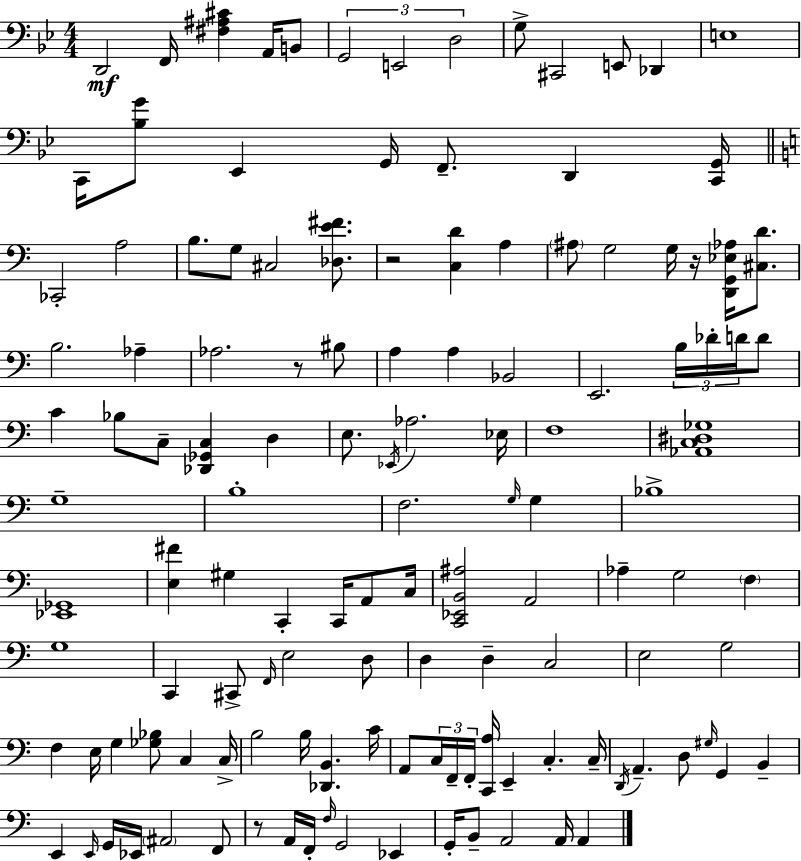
{
  \clef bass
  \numericTimeSignature
  \time 4/4
  \key g \minor
  d,2\mf f,16 <fis ais cis'>4 a,16 b,8 | \tuplet 3/2 { g,2 e,2 d2 } | g8-> cis,2 e,8 des,4 | e1 | \break c,16 <bes g'>8 ees,4 g,16 f,8.-- d,4 <c, g,>16 | \bar "||" \break \key c \major ces,2-. a2 | b8. g8 cis2 <des e' fis'>8. | r2 <c d'>4 a4 | \parenthesize ais8 g2 g16 r16 <d, g, ees aes>16 <cis d'>8. | \break b2. aes4-- | aes2. r8 bis8 | a4 a4 bes,2 | e,2. \tuplet 3/2 { b16 des'16-. d'16 } d'8 | \break c'4 bes8 c8-- <des, ges, c>4 d4 | e8. \acciaccatura { ees,16 } aes2. ees16 | f1 | <aes, c dis ges>1 | \break g1-- | b1-. | f2. \grace { g16 } g4 | bes1-> | \break <ees, ges,>1 | <e fis'>4 gis4 c,4-. c,16 a,8 c16 | <c, ees, b, ais>2 a,2 | aes4-- g2 \parenthesize f4 | \break g1 | c,4 cis,8-> \grace { f,16 } e2 d8 | d4 d4-- c2 | e2 g2 | \break f4 e16 g4 <ges bes>8 c4 c16-> | b2 b16 <des, b,>4. c'16 | a,8 \tuplet 3/2 { c16 f,16-- f,16-. } <c, a>16 e,4-- c4.-. c16-- | \acciaccatura { d,16 } a,4.-- d8 \grace { gis16 } g,4 b,4-- | \break e,4 \grace { e,16 } g,16 ees,16 \parenthesize ais,2 f,8 | r8 a,16 f,16-. \grace { f16 } g,2 ees,4 | g,16-. b,8-- a,2 a,16 a,4 | \bar "|."
}